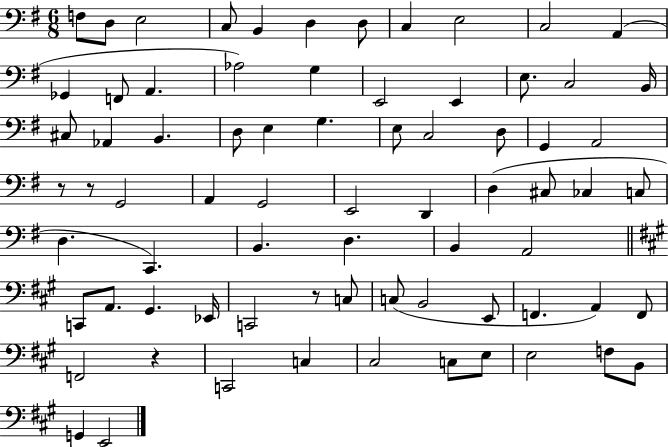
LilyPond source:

{
  \clef bass
  \numericTimeSignature
  \time 6/8
  \key g \major
  f8 d8 e2 | c8 b,4 d4 d8 | c4 e2 | c2 a,4( | \break ges,4 f,8 a,4. | aes2) g4 | e,2 e,4 | e8. c2 b,16 | \break cis8 aes,4 b,4. | d8 e4 g4. | e8 c2 d8 | g,4 a,2 | \break r8 r8 g,2 | a,4 g,2 | e,2 d,4 | d4( cis8 ces4 c8 | \break d4. c,4.) | b,4. d4. | b,4 a,2 | \bar "||" \break \key a \major c,8 a,8. gis,4. ees,16 | c,2 r8 c8 | c8( b,2 e,8 | f,4. a,4) f,8 | \break f,2 r4 | c,2 c4 | cis2 c8 e8 | e2 f8 b,8 | \break g,4 e,2 | \bar "|."
}